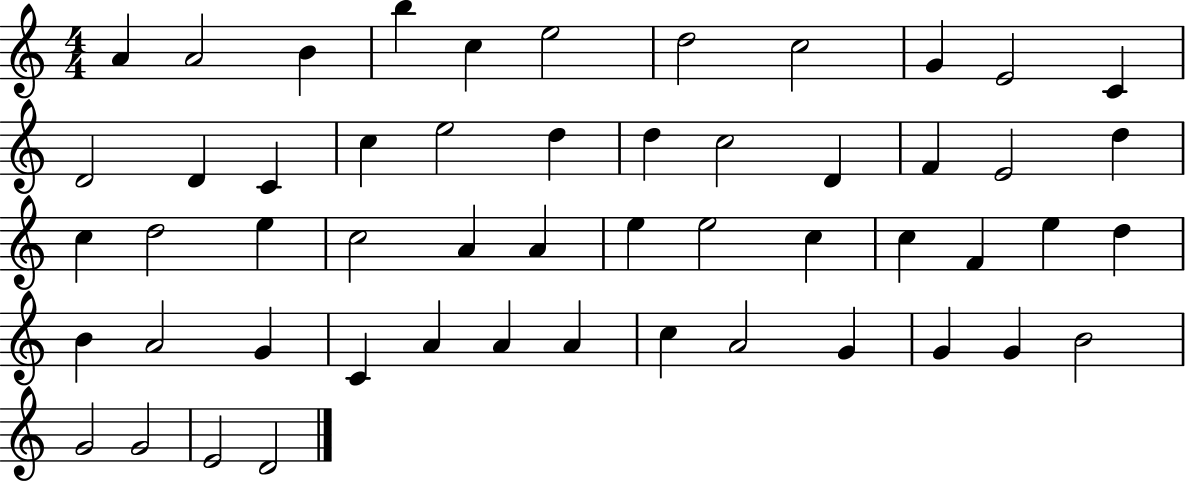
X:1
T:
M:4/4
L:1/8
K:C
A2 A4 B2 | b2 c2 e4 | d4 c4 | G2 E4 C2 |
D4 D2 C2 | c2 e4 d2 | d2 c4 D2 | F2 E4 d2 |
c2 d4 e2 | c4 A2 A2 | e2 e4 c2 | c2 F2 e2 d2 |
B2 A4 G2 | C2 A2 A2 A2 | c2 A4 G2 | G2 G2 B4 |
G4 G4 | E4 D4 |]